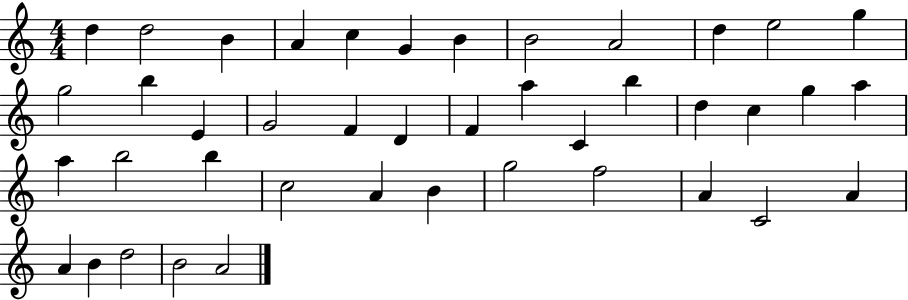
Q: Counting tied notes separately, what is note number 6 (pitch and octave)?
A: G4